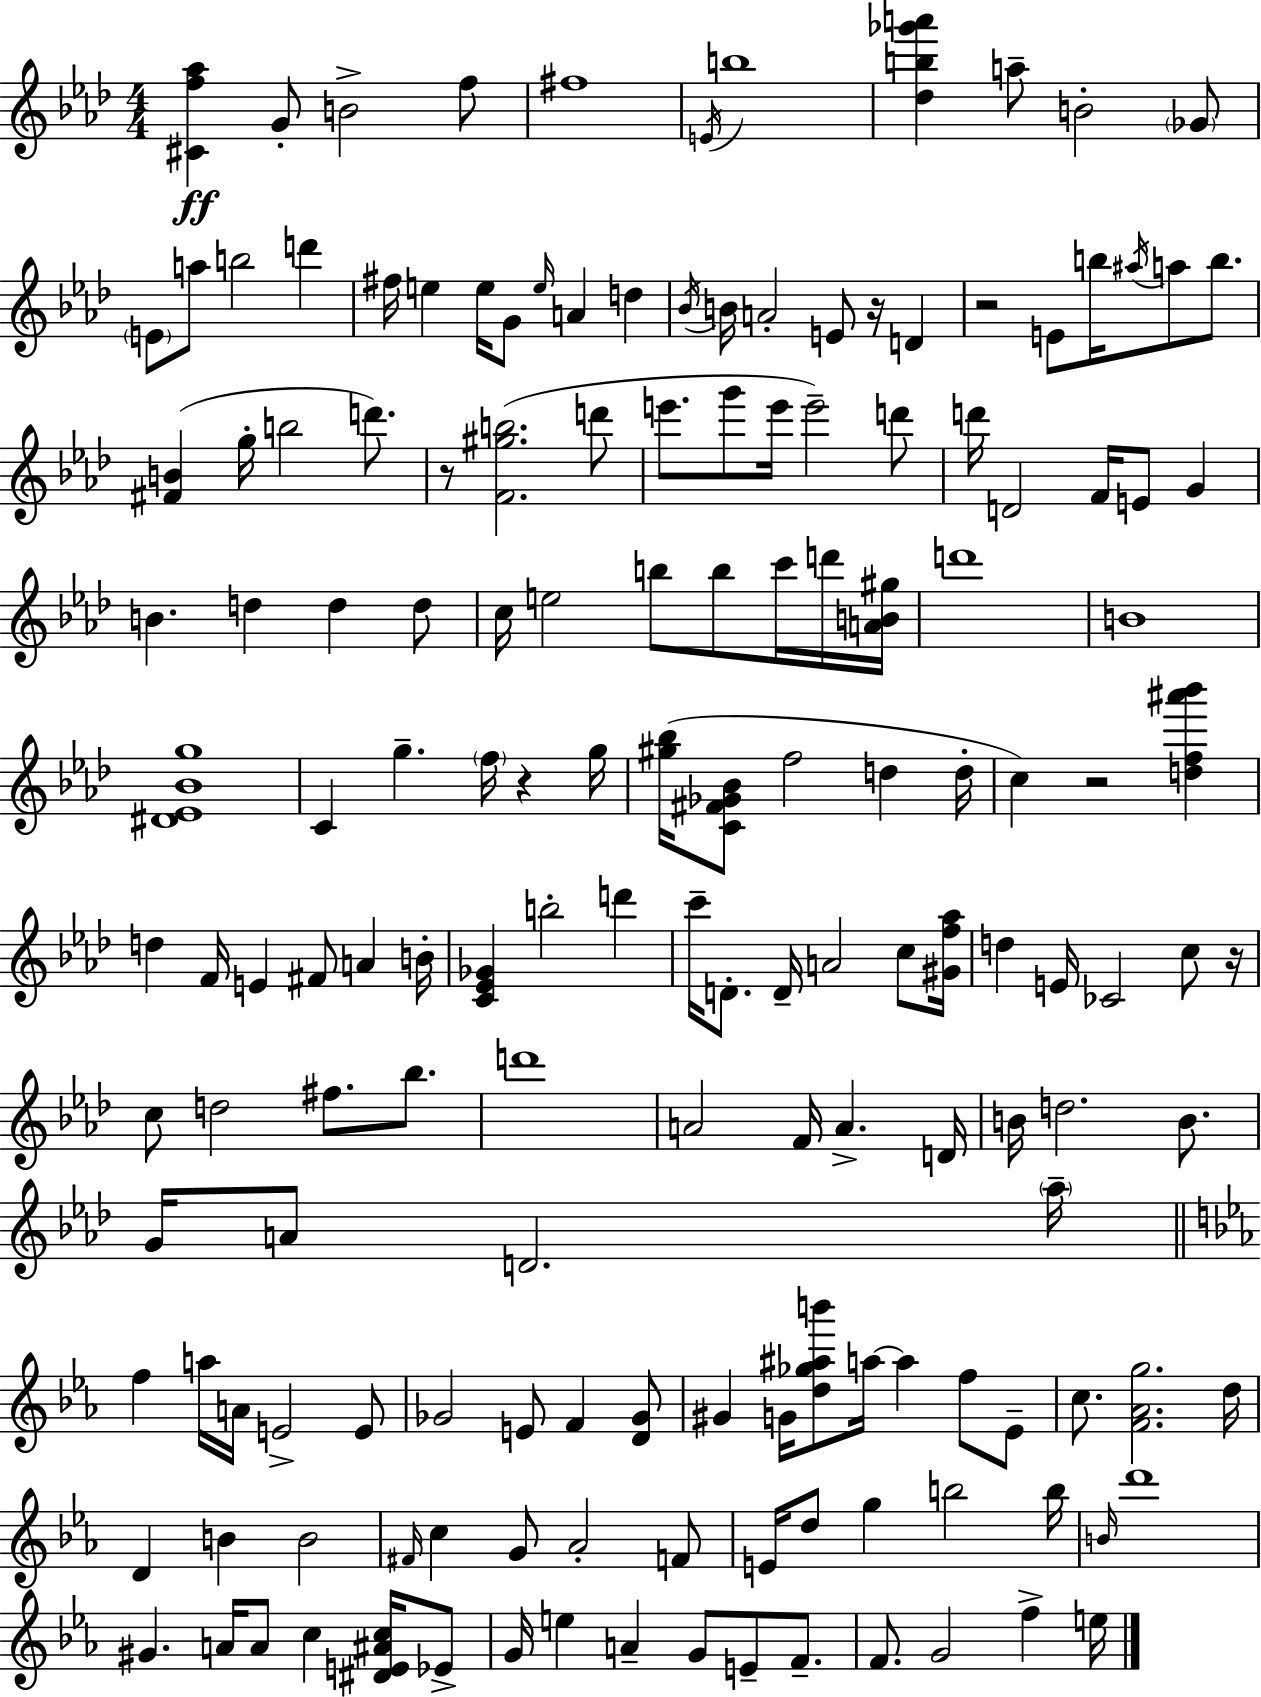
{
  \clef treble
  \numericTimeSignature
  \time 4/4
  \key aes \major
  <cis' f'' aes''>4\ff g'8-. b'2-> f''8 | fis''1 | \acciaccatura { e'16 } b''1 | <des'' b'' ges''' a'''>4 a''8-- b'2-. \parenthesize ges'8 | \break \parenthesize e'8 a''8 b''2 d'''4 | fis''16 e''4 e''16 g'8 \grace { e''16 } a'4 d''4 | \acciaccatura { bes'16 } b'16 a'2-. e'8 r16 d'4 | r2 e'8 b''16 \acciaccatura { ais''16 } a''8 b''8. | \break <fis' b'>4( g''16-. b''2 d'''8.) | r8 <f' gis'' b''>2.( d'''8 | e'''8. g'''8 e'''16 e'''2--) d'''8 | d'''16 d'2 f'16 e'8 g'4 | \break b'4. d''4 d''4 d''8 | c''16 e''2 b''8 b''8 c'''16 d'''16 <a' b' gis''>16 | d'''1 | b'1 | \break <dis' ees' bes' g''>1 | c'4 g''4.-- \parenthesize f''16 r4 g''16 | <gis'' bes''>16( <c' fis' ges' bes'>8 f''2 d''4 d''16-. | c''4) r2 <d'' f'' ais''' bes'''>4 | \break d''4 f'16 e'4 fis'8 a'4 b'16-. | <c' ees' ges'>4 b''2-. d'''4 | c'''16-- d'8.-. d'16-- a'2 c''8 <gis' f'' aes''>16 | d''4 e'16 ces'2 c''8 r16 | \break c''8 d''2 fis''8. bes''8. | d'''1 | a'2 f'16 a'4.-> d'16 | b'16 d''2. b'8. | \break g'16 a'8 d'2. \parenthesize aes''16-- | \bar "||" \break \key ees \major f''4 a''16 a'16 e'2-> e'8 | ges'2 e'8 f'4 <d' ges'>8 | gis'4 g'16 <d'' ges'' ais'' b'''>8 a''16~ a''4 f''8 ees'8-- | c''8. <f' aes' g''>2. d''16 | \break d'4 b'4 b'2 | \grace { fis'16 } c''4 g'8 aes'2-. f'8 | e'16 d''8 g''4 b''2 b''16 | \grace { b'16 } d'''1 | \break gis'4. a'16 a'8 c''4 <dis' e' ais' c''>16 ees'8-> | g'16 e''4 a'4-- g'8 e'8-- f'8.-- | f'8. g'2 f''4-> e''16 | \bar "|."
}